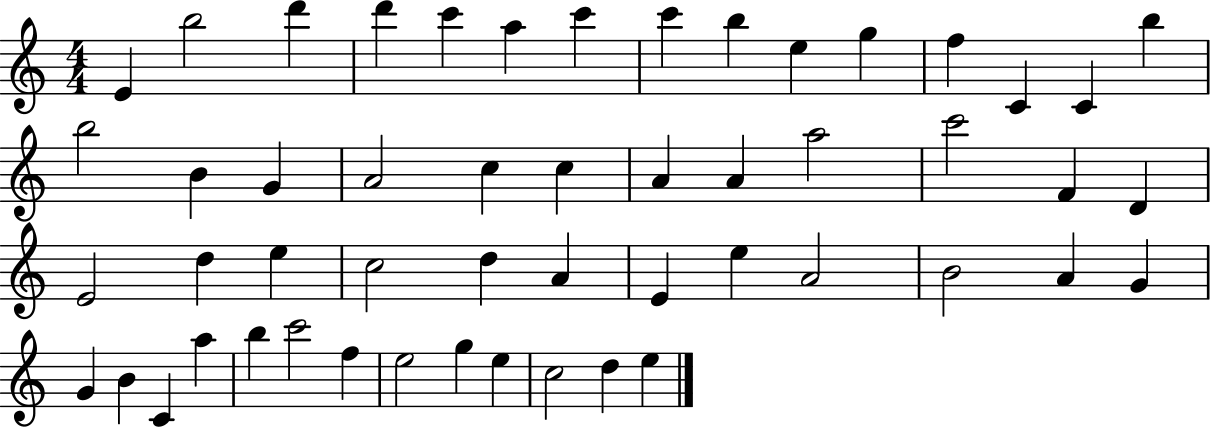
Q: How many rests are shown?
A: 0